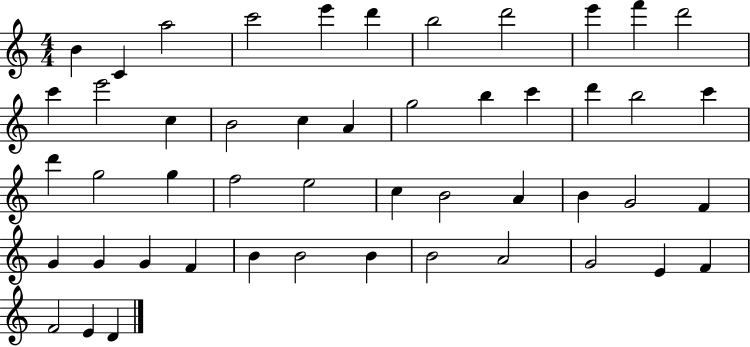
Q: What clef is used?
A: treble